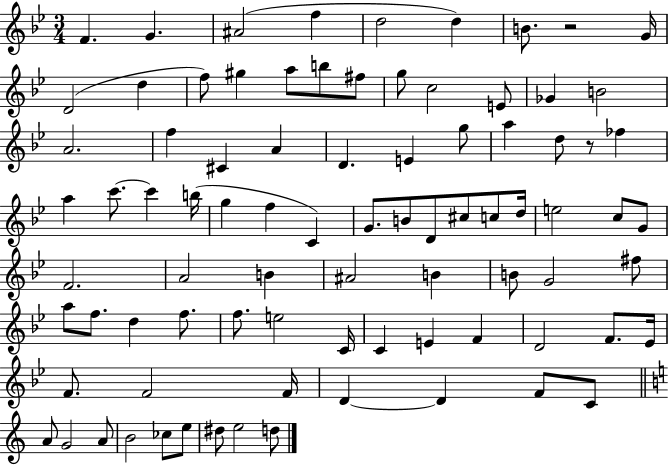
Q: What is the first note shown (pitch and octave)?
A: F4